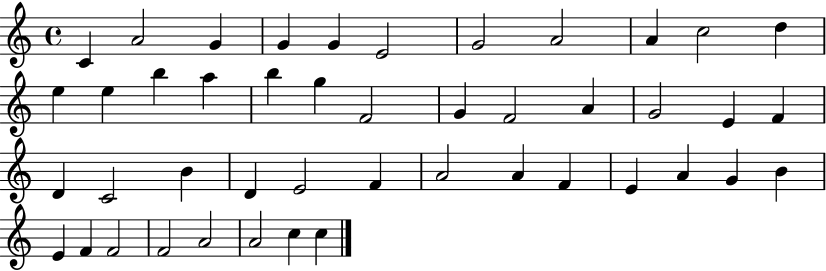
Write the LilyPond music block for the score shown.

{
  \clef treble
  \time 4/4
  \defaultTimeSignature
  \key c \major
  c'4 a'2 g'4 | g'4 g'4 e'2 | g'2 a'2 | a'4 c''2 d''4 | \break e''4 e''4 b''4 a''4 | b''4 g''4 f'2 | g'4 f'2 a'4 | g'2 e'4 f'4 | \break d'4 c'2 b'4 | d'4 e'2 f'4 | a'2 a'4 f'4 | e'4 a'4 g'4 b'4 | \break e'4 f'4 f'2 | f'2 a'2 | a'2 c''4 c''4 | \bar "|."
}